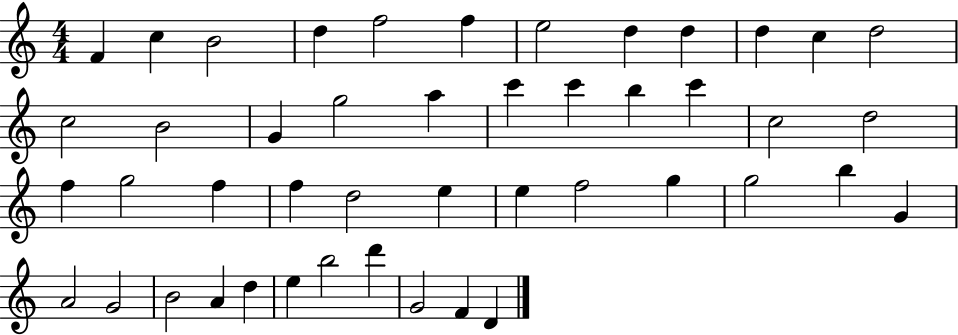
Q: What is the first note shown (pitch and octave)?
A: F4